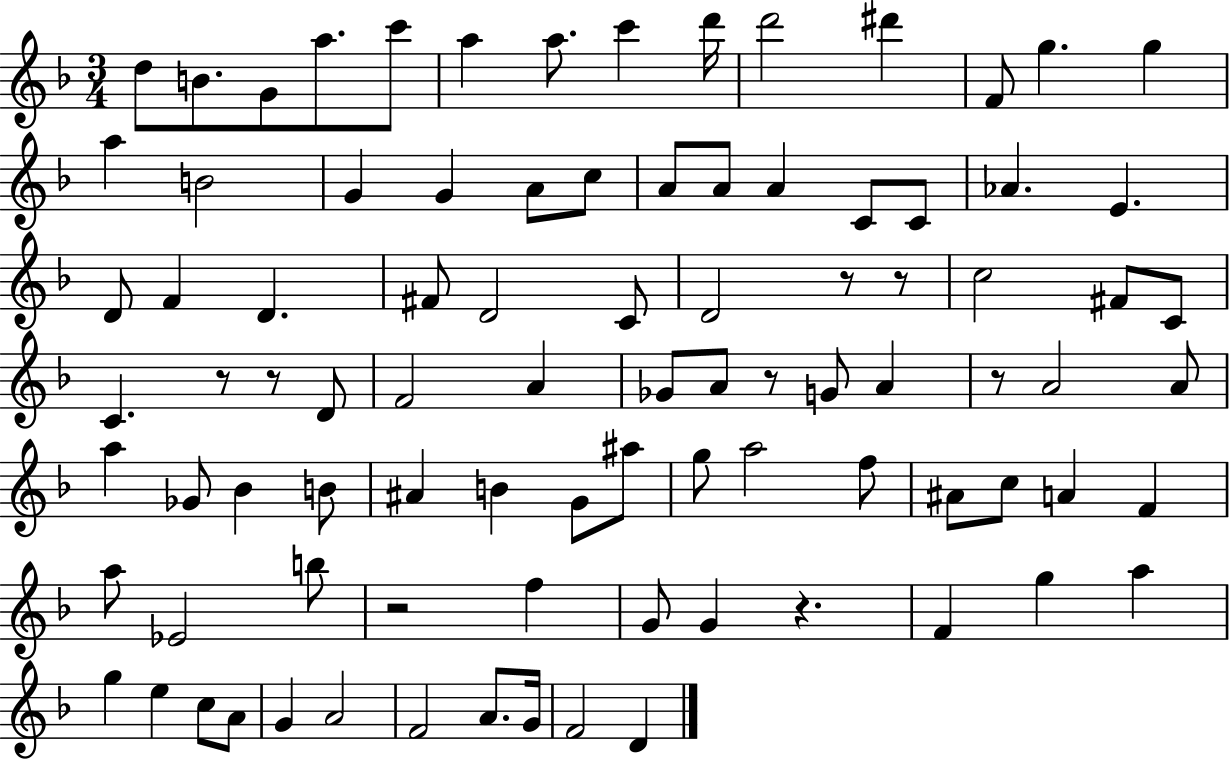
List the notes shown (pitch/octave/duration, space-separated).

D5/e B4/e. G4/e A5/e. C6/e A5/q A5/e. C6/q D6/s D6/h D#6/q F4/e G5/q. G5/q A5/q B4/h G4/q G4/q A4/e C5/e A4/e A4/e A4/q C4/e C4/e Ab4/q. E4/q. D4/e F4/q D4/q. F#4/e D4/h C4/e D4/h R/e R/e C5/h F#4/e C4/e C4/q. R/e R/e D4/e F4/h A4/q Gb4/e A4/e R/e G4/e A4/q R/e A4/h A4/e A5/q Gb4/e Bb4/q B4/e A#4/q B4/q G4/e A#5/e G5/e A5/h F5/e A#4/e C5/e A4/q F4/q A5/e Eb4/h B5/e R/h F5/q G4/e G4/q R/q. F4/q G5/q A5/q G5/q E5/q C5/e A4/e G4/q A4/h F4/h A4/e. G4/s F4/h D4/q